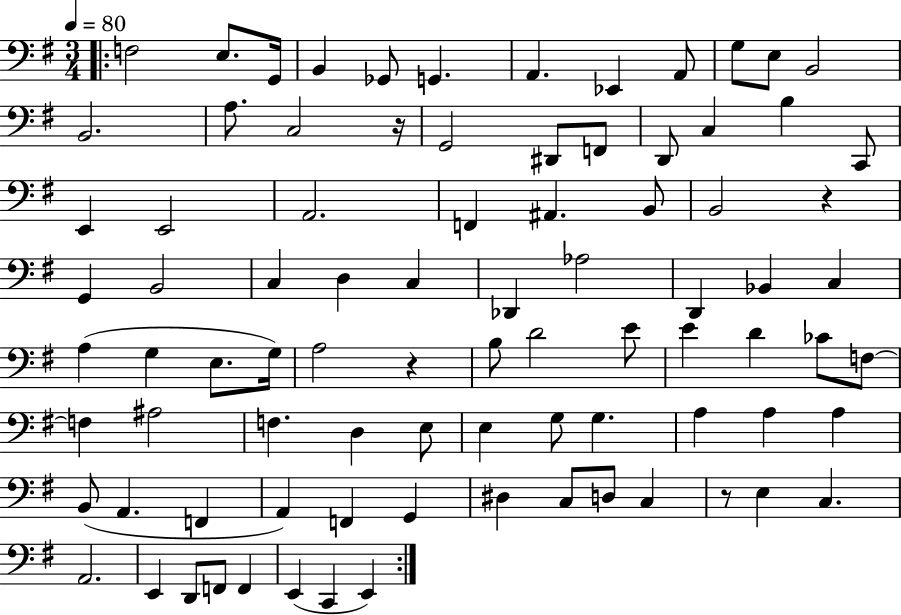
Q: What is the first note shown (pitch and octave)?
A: F3